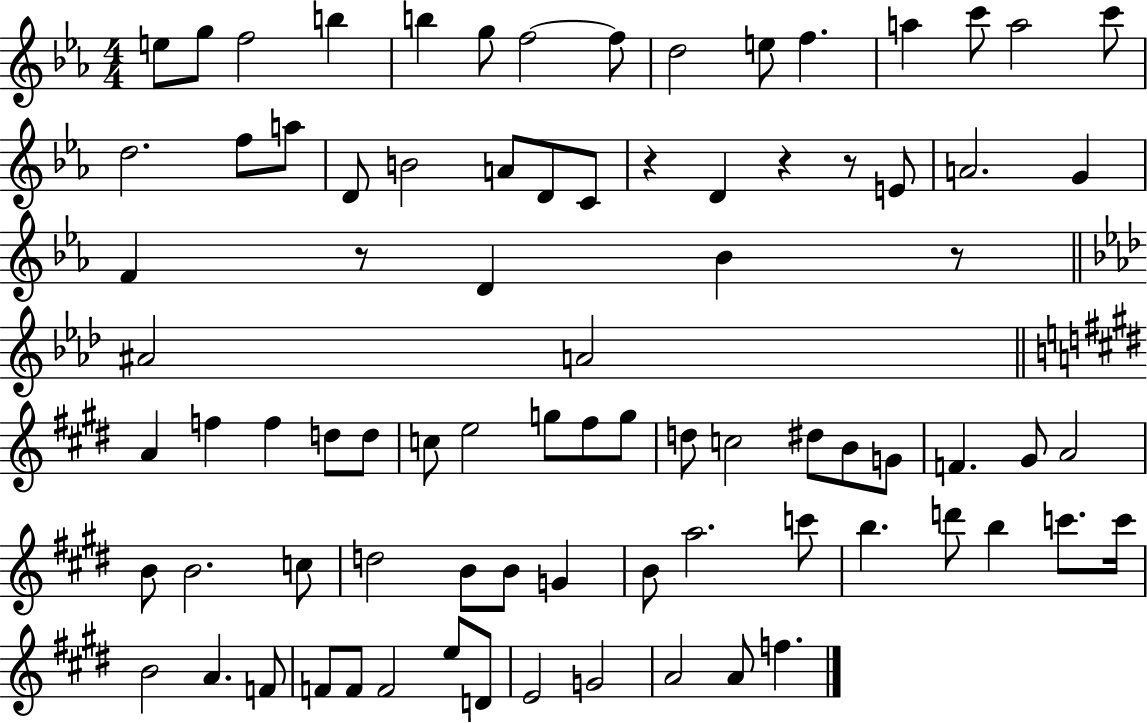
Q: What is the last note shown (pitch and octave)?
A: F5